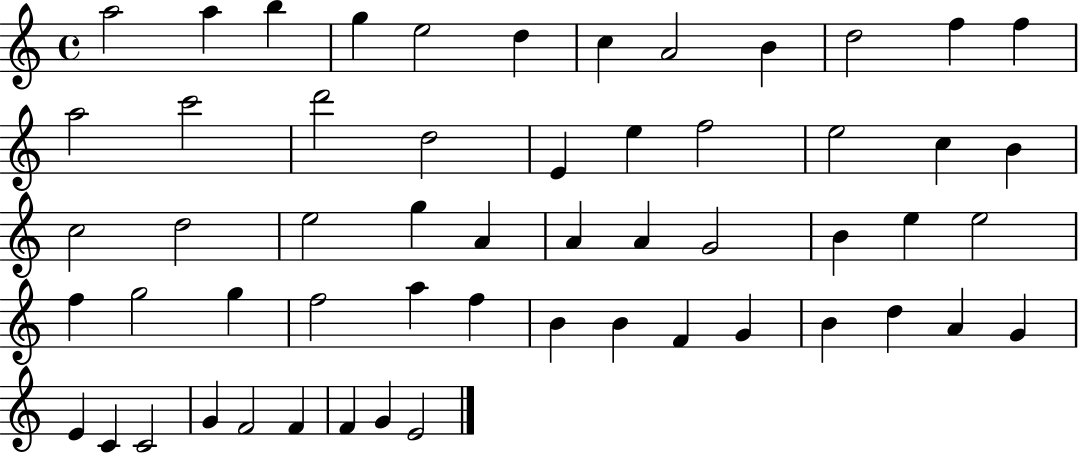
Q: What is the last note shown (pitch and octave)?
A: E4